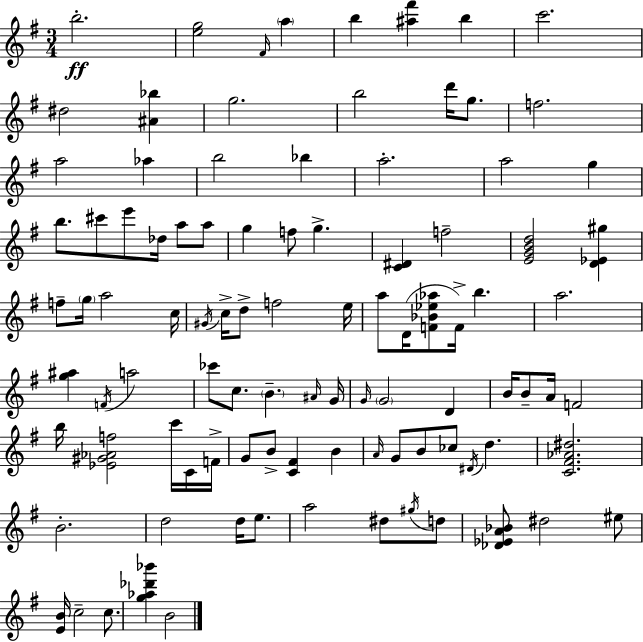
X:1
T:
M:3/4
L:1/8
K:Em
!ff!.b6 | [eg]4 {F/2} a2 | b2 [^af']2 b2 | c'6 |
^d4 [^A_b]2 | g6 | b4 d'/2 g3/2 | =f6 |
a4 _a2 | b4 _b2 | .a6 | a4 g2 |
b3/2 ^c' e' _d/2 a a | g2 =f !accent!g3 | [C^D]2 !tenuto!=f4 | [EGBd]4 [D_E^g]2 |
!tenuto!=f g/2 a4 c/2 | {/^G/2} !accent!c/2 !accent!d =f4 e/2 | a (D/2 [=F_B_e_a] !accent!=F/2) =b3 | a6 |
[g^a]2 {/=F/2} =a4 | _c' =c3/2 !tenuto!B3 {^A/2} G/2 | {G/2} G4 D2 | B/2 !tenuto!B A/2 =F4 |
b/2 [_E^G_A=f]4 c'/2 C/2 !accent!=F/2 | G !accent!B [CF]2 B2 | {A/2} G B _c {/^D/2} =d3 | [CF_A^d]6 |
.B6 | d4 d/2 e3/2 | a4 ^d {/^g/2} =d | [_D_EA_B] ^d4 ^e |
[EB]/2 !tenuto!c4 c3/2 | [g_a_d'_b']2 =B4 |]